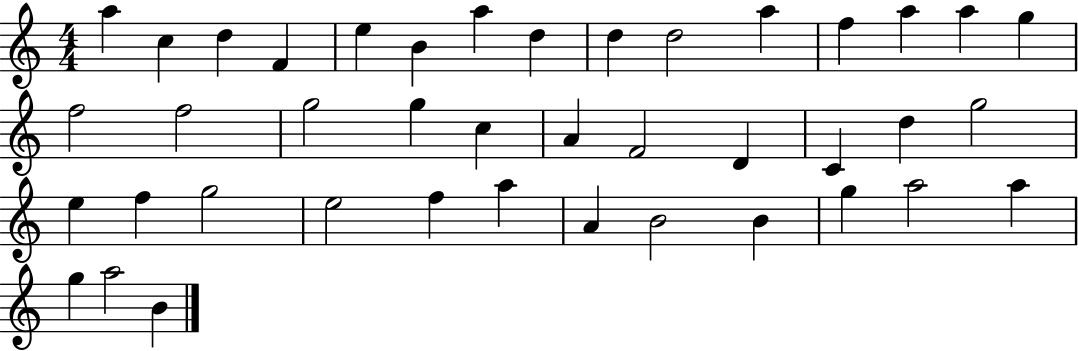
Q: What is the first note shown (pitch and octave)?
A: A5